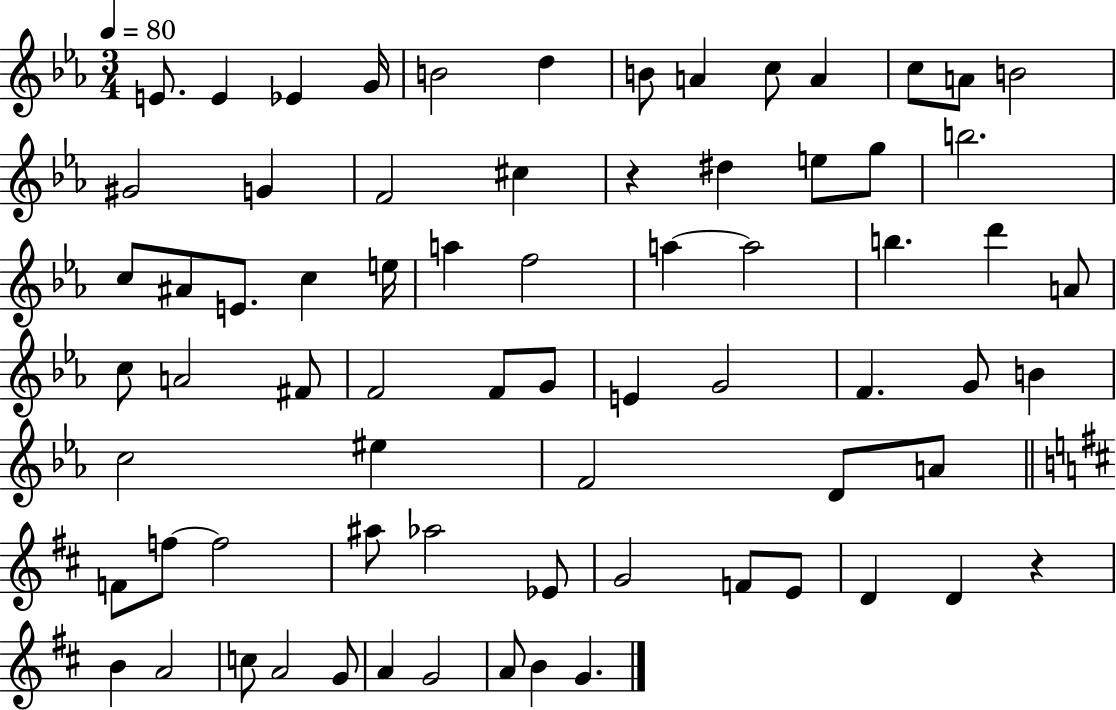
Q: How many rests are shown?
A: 2